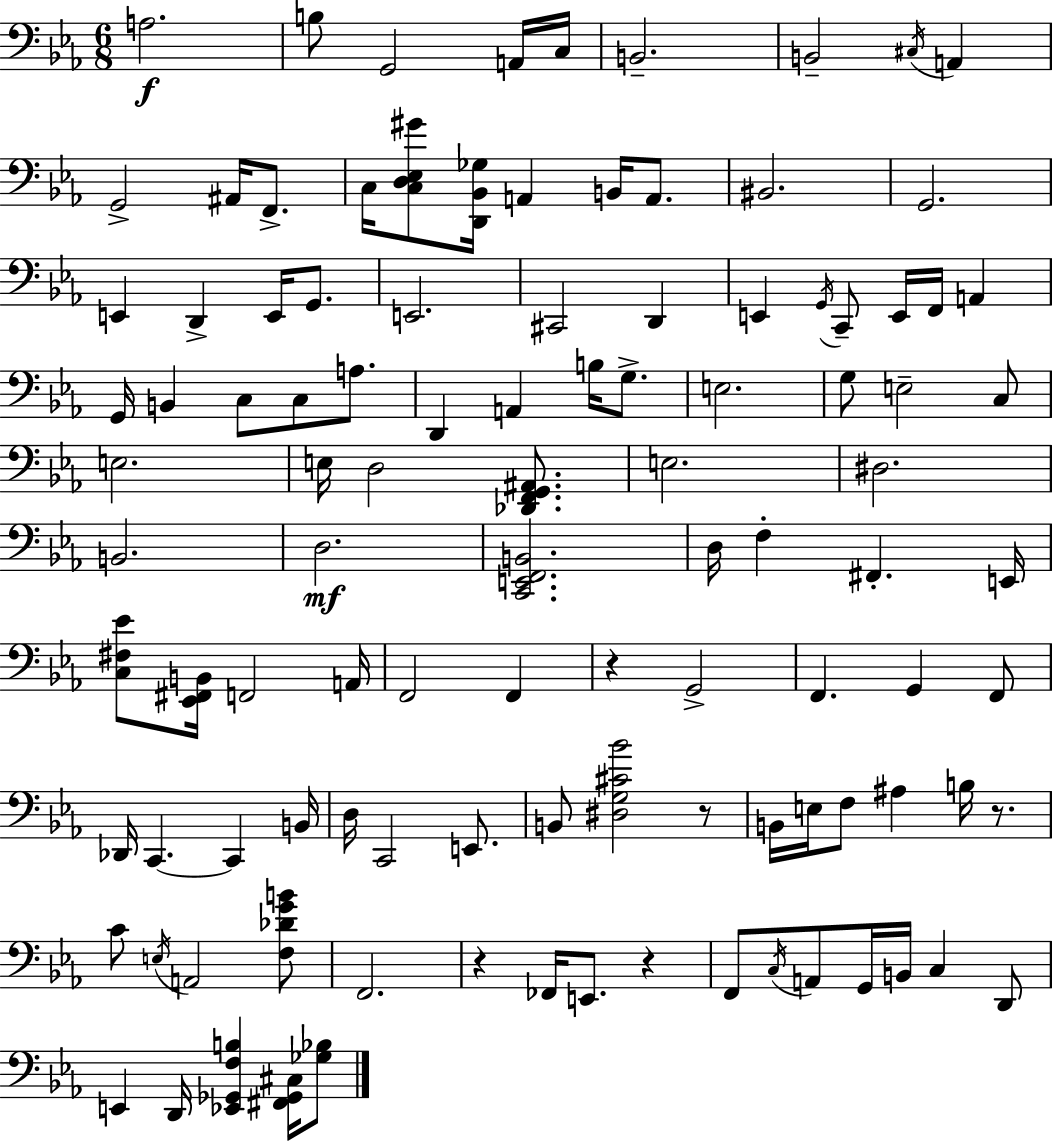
{
  \clef bass
  \numericTimeSignature
  \time 6/8
  \key c \minor
  a2.\f | b8 g,2 a,16 c16 | b,2.-- | b,2-- \acciaccatura { cis16 } a,4 | \break g,2-> ais,16 f,8.-> | c16 <c d ees gis'>8 <d, bes, ges>16 a,4 b,16 a,8. | bis,2. | g,2. | \break e,4 d,4-> e,16 g,8. | e,2. | cis,2 d,4 | e,4 \acciaccatura { g,16 } c,8-- e,16 f,16 a,4 | \break g,16 b,4 c8 c8 a8. | d,4 a,4 b16 g8.-> | e2. | g8 e2-- c8 | \break e2. | e16 d2 <des, f, g, ais,>8. | e2. | dis2. | \break b,2. | d2.\mf | <c, e, f, b,>2. | d16 f4-. fis,4.-. e,16 | \break <c fis ees'>8 <ees, fis, b,>16 f,2 a,16 | f,2 f,4 | r4 g,2-> | f,4. g,4 f,8 | \break des,16 c,4.~ c,4 b,16 | d16 c,2 e,8. | b,8 <dis g cis' bes'>2 r8 | b,16 e16 f8 ais4 b16 r8. | \break c'8 \acciaccatura { e16 } a,2 <f des' g' b'>8 | f,2. | r4 fes,16 e,8. r4 | f,8 \acciaccatura { c16 } a,8 g,16 b,16 c4 d,8 | \break e,4 d,16 <ees, ges, f b>4 <fis, ges, cis>16 <ges bes>8 | \bar "|."
}